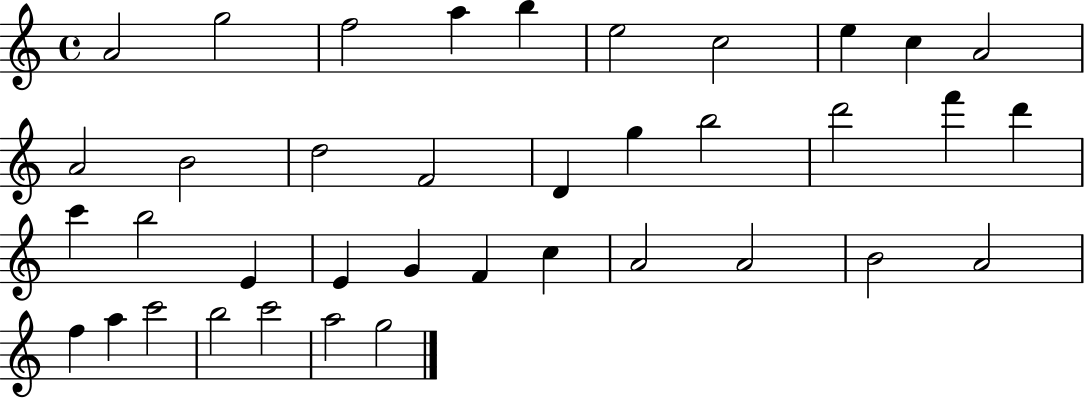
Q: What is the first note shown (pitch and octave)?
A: A4